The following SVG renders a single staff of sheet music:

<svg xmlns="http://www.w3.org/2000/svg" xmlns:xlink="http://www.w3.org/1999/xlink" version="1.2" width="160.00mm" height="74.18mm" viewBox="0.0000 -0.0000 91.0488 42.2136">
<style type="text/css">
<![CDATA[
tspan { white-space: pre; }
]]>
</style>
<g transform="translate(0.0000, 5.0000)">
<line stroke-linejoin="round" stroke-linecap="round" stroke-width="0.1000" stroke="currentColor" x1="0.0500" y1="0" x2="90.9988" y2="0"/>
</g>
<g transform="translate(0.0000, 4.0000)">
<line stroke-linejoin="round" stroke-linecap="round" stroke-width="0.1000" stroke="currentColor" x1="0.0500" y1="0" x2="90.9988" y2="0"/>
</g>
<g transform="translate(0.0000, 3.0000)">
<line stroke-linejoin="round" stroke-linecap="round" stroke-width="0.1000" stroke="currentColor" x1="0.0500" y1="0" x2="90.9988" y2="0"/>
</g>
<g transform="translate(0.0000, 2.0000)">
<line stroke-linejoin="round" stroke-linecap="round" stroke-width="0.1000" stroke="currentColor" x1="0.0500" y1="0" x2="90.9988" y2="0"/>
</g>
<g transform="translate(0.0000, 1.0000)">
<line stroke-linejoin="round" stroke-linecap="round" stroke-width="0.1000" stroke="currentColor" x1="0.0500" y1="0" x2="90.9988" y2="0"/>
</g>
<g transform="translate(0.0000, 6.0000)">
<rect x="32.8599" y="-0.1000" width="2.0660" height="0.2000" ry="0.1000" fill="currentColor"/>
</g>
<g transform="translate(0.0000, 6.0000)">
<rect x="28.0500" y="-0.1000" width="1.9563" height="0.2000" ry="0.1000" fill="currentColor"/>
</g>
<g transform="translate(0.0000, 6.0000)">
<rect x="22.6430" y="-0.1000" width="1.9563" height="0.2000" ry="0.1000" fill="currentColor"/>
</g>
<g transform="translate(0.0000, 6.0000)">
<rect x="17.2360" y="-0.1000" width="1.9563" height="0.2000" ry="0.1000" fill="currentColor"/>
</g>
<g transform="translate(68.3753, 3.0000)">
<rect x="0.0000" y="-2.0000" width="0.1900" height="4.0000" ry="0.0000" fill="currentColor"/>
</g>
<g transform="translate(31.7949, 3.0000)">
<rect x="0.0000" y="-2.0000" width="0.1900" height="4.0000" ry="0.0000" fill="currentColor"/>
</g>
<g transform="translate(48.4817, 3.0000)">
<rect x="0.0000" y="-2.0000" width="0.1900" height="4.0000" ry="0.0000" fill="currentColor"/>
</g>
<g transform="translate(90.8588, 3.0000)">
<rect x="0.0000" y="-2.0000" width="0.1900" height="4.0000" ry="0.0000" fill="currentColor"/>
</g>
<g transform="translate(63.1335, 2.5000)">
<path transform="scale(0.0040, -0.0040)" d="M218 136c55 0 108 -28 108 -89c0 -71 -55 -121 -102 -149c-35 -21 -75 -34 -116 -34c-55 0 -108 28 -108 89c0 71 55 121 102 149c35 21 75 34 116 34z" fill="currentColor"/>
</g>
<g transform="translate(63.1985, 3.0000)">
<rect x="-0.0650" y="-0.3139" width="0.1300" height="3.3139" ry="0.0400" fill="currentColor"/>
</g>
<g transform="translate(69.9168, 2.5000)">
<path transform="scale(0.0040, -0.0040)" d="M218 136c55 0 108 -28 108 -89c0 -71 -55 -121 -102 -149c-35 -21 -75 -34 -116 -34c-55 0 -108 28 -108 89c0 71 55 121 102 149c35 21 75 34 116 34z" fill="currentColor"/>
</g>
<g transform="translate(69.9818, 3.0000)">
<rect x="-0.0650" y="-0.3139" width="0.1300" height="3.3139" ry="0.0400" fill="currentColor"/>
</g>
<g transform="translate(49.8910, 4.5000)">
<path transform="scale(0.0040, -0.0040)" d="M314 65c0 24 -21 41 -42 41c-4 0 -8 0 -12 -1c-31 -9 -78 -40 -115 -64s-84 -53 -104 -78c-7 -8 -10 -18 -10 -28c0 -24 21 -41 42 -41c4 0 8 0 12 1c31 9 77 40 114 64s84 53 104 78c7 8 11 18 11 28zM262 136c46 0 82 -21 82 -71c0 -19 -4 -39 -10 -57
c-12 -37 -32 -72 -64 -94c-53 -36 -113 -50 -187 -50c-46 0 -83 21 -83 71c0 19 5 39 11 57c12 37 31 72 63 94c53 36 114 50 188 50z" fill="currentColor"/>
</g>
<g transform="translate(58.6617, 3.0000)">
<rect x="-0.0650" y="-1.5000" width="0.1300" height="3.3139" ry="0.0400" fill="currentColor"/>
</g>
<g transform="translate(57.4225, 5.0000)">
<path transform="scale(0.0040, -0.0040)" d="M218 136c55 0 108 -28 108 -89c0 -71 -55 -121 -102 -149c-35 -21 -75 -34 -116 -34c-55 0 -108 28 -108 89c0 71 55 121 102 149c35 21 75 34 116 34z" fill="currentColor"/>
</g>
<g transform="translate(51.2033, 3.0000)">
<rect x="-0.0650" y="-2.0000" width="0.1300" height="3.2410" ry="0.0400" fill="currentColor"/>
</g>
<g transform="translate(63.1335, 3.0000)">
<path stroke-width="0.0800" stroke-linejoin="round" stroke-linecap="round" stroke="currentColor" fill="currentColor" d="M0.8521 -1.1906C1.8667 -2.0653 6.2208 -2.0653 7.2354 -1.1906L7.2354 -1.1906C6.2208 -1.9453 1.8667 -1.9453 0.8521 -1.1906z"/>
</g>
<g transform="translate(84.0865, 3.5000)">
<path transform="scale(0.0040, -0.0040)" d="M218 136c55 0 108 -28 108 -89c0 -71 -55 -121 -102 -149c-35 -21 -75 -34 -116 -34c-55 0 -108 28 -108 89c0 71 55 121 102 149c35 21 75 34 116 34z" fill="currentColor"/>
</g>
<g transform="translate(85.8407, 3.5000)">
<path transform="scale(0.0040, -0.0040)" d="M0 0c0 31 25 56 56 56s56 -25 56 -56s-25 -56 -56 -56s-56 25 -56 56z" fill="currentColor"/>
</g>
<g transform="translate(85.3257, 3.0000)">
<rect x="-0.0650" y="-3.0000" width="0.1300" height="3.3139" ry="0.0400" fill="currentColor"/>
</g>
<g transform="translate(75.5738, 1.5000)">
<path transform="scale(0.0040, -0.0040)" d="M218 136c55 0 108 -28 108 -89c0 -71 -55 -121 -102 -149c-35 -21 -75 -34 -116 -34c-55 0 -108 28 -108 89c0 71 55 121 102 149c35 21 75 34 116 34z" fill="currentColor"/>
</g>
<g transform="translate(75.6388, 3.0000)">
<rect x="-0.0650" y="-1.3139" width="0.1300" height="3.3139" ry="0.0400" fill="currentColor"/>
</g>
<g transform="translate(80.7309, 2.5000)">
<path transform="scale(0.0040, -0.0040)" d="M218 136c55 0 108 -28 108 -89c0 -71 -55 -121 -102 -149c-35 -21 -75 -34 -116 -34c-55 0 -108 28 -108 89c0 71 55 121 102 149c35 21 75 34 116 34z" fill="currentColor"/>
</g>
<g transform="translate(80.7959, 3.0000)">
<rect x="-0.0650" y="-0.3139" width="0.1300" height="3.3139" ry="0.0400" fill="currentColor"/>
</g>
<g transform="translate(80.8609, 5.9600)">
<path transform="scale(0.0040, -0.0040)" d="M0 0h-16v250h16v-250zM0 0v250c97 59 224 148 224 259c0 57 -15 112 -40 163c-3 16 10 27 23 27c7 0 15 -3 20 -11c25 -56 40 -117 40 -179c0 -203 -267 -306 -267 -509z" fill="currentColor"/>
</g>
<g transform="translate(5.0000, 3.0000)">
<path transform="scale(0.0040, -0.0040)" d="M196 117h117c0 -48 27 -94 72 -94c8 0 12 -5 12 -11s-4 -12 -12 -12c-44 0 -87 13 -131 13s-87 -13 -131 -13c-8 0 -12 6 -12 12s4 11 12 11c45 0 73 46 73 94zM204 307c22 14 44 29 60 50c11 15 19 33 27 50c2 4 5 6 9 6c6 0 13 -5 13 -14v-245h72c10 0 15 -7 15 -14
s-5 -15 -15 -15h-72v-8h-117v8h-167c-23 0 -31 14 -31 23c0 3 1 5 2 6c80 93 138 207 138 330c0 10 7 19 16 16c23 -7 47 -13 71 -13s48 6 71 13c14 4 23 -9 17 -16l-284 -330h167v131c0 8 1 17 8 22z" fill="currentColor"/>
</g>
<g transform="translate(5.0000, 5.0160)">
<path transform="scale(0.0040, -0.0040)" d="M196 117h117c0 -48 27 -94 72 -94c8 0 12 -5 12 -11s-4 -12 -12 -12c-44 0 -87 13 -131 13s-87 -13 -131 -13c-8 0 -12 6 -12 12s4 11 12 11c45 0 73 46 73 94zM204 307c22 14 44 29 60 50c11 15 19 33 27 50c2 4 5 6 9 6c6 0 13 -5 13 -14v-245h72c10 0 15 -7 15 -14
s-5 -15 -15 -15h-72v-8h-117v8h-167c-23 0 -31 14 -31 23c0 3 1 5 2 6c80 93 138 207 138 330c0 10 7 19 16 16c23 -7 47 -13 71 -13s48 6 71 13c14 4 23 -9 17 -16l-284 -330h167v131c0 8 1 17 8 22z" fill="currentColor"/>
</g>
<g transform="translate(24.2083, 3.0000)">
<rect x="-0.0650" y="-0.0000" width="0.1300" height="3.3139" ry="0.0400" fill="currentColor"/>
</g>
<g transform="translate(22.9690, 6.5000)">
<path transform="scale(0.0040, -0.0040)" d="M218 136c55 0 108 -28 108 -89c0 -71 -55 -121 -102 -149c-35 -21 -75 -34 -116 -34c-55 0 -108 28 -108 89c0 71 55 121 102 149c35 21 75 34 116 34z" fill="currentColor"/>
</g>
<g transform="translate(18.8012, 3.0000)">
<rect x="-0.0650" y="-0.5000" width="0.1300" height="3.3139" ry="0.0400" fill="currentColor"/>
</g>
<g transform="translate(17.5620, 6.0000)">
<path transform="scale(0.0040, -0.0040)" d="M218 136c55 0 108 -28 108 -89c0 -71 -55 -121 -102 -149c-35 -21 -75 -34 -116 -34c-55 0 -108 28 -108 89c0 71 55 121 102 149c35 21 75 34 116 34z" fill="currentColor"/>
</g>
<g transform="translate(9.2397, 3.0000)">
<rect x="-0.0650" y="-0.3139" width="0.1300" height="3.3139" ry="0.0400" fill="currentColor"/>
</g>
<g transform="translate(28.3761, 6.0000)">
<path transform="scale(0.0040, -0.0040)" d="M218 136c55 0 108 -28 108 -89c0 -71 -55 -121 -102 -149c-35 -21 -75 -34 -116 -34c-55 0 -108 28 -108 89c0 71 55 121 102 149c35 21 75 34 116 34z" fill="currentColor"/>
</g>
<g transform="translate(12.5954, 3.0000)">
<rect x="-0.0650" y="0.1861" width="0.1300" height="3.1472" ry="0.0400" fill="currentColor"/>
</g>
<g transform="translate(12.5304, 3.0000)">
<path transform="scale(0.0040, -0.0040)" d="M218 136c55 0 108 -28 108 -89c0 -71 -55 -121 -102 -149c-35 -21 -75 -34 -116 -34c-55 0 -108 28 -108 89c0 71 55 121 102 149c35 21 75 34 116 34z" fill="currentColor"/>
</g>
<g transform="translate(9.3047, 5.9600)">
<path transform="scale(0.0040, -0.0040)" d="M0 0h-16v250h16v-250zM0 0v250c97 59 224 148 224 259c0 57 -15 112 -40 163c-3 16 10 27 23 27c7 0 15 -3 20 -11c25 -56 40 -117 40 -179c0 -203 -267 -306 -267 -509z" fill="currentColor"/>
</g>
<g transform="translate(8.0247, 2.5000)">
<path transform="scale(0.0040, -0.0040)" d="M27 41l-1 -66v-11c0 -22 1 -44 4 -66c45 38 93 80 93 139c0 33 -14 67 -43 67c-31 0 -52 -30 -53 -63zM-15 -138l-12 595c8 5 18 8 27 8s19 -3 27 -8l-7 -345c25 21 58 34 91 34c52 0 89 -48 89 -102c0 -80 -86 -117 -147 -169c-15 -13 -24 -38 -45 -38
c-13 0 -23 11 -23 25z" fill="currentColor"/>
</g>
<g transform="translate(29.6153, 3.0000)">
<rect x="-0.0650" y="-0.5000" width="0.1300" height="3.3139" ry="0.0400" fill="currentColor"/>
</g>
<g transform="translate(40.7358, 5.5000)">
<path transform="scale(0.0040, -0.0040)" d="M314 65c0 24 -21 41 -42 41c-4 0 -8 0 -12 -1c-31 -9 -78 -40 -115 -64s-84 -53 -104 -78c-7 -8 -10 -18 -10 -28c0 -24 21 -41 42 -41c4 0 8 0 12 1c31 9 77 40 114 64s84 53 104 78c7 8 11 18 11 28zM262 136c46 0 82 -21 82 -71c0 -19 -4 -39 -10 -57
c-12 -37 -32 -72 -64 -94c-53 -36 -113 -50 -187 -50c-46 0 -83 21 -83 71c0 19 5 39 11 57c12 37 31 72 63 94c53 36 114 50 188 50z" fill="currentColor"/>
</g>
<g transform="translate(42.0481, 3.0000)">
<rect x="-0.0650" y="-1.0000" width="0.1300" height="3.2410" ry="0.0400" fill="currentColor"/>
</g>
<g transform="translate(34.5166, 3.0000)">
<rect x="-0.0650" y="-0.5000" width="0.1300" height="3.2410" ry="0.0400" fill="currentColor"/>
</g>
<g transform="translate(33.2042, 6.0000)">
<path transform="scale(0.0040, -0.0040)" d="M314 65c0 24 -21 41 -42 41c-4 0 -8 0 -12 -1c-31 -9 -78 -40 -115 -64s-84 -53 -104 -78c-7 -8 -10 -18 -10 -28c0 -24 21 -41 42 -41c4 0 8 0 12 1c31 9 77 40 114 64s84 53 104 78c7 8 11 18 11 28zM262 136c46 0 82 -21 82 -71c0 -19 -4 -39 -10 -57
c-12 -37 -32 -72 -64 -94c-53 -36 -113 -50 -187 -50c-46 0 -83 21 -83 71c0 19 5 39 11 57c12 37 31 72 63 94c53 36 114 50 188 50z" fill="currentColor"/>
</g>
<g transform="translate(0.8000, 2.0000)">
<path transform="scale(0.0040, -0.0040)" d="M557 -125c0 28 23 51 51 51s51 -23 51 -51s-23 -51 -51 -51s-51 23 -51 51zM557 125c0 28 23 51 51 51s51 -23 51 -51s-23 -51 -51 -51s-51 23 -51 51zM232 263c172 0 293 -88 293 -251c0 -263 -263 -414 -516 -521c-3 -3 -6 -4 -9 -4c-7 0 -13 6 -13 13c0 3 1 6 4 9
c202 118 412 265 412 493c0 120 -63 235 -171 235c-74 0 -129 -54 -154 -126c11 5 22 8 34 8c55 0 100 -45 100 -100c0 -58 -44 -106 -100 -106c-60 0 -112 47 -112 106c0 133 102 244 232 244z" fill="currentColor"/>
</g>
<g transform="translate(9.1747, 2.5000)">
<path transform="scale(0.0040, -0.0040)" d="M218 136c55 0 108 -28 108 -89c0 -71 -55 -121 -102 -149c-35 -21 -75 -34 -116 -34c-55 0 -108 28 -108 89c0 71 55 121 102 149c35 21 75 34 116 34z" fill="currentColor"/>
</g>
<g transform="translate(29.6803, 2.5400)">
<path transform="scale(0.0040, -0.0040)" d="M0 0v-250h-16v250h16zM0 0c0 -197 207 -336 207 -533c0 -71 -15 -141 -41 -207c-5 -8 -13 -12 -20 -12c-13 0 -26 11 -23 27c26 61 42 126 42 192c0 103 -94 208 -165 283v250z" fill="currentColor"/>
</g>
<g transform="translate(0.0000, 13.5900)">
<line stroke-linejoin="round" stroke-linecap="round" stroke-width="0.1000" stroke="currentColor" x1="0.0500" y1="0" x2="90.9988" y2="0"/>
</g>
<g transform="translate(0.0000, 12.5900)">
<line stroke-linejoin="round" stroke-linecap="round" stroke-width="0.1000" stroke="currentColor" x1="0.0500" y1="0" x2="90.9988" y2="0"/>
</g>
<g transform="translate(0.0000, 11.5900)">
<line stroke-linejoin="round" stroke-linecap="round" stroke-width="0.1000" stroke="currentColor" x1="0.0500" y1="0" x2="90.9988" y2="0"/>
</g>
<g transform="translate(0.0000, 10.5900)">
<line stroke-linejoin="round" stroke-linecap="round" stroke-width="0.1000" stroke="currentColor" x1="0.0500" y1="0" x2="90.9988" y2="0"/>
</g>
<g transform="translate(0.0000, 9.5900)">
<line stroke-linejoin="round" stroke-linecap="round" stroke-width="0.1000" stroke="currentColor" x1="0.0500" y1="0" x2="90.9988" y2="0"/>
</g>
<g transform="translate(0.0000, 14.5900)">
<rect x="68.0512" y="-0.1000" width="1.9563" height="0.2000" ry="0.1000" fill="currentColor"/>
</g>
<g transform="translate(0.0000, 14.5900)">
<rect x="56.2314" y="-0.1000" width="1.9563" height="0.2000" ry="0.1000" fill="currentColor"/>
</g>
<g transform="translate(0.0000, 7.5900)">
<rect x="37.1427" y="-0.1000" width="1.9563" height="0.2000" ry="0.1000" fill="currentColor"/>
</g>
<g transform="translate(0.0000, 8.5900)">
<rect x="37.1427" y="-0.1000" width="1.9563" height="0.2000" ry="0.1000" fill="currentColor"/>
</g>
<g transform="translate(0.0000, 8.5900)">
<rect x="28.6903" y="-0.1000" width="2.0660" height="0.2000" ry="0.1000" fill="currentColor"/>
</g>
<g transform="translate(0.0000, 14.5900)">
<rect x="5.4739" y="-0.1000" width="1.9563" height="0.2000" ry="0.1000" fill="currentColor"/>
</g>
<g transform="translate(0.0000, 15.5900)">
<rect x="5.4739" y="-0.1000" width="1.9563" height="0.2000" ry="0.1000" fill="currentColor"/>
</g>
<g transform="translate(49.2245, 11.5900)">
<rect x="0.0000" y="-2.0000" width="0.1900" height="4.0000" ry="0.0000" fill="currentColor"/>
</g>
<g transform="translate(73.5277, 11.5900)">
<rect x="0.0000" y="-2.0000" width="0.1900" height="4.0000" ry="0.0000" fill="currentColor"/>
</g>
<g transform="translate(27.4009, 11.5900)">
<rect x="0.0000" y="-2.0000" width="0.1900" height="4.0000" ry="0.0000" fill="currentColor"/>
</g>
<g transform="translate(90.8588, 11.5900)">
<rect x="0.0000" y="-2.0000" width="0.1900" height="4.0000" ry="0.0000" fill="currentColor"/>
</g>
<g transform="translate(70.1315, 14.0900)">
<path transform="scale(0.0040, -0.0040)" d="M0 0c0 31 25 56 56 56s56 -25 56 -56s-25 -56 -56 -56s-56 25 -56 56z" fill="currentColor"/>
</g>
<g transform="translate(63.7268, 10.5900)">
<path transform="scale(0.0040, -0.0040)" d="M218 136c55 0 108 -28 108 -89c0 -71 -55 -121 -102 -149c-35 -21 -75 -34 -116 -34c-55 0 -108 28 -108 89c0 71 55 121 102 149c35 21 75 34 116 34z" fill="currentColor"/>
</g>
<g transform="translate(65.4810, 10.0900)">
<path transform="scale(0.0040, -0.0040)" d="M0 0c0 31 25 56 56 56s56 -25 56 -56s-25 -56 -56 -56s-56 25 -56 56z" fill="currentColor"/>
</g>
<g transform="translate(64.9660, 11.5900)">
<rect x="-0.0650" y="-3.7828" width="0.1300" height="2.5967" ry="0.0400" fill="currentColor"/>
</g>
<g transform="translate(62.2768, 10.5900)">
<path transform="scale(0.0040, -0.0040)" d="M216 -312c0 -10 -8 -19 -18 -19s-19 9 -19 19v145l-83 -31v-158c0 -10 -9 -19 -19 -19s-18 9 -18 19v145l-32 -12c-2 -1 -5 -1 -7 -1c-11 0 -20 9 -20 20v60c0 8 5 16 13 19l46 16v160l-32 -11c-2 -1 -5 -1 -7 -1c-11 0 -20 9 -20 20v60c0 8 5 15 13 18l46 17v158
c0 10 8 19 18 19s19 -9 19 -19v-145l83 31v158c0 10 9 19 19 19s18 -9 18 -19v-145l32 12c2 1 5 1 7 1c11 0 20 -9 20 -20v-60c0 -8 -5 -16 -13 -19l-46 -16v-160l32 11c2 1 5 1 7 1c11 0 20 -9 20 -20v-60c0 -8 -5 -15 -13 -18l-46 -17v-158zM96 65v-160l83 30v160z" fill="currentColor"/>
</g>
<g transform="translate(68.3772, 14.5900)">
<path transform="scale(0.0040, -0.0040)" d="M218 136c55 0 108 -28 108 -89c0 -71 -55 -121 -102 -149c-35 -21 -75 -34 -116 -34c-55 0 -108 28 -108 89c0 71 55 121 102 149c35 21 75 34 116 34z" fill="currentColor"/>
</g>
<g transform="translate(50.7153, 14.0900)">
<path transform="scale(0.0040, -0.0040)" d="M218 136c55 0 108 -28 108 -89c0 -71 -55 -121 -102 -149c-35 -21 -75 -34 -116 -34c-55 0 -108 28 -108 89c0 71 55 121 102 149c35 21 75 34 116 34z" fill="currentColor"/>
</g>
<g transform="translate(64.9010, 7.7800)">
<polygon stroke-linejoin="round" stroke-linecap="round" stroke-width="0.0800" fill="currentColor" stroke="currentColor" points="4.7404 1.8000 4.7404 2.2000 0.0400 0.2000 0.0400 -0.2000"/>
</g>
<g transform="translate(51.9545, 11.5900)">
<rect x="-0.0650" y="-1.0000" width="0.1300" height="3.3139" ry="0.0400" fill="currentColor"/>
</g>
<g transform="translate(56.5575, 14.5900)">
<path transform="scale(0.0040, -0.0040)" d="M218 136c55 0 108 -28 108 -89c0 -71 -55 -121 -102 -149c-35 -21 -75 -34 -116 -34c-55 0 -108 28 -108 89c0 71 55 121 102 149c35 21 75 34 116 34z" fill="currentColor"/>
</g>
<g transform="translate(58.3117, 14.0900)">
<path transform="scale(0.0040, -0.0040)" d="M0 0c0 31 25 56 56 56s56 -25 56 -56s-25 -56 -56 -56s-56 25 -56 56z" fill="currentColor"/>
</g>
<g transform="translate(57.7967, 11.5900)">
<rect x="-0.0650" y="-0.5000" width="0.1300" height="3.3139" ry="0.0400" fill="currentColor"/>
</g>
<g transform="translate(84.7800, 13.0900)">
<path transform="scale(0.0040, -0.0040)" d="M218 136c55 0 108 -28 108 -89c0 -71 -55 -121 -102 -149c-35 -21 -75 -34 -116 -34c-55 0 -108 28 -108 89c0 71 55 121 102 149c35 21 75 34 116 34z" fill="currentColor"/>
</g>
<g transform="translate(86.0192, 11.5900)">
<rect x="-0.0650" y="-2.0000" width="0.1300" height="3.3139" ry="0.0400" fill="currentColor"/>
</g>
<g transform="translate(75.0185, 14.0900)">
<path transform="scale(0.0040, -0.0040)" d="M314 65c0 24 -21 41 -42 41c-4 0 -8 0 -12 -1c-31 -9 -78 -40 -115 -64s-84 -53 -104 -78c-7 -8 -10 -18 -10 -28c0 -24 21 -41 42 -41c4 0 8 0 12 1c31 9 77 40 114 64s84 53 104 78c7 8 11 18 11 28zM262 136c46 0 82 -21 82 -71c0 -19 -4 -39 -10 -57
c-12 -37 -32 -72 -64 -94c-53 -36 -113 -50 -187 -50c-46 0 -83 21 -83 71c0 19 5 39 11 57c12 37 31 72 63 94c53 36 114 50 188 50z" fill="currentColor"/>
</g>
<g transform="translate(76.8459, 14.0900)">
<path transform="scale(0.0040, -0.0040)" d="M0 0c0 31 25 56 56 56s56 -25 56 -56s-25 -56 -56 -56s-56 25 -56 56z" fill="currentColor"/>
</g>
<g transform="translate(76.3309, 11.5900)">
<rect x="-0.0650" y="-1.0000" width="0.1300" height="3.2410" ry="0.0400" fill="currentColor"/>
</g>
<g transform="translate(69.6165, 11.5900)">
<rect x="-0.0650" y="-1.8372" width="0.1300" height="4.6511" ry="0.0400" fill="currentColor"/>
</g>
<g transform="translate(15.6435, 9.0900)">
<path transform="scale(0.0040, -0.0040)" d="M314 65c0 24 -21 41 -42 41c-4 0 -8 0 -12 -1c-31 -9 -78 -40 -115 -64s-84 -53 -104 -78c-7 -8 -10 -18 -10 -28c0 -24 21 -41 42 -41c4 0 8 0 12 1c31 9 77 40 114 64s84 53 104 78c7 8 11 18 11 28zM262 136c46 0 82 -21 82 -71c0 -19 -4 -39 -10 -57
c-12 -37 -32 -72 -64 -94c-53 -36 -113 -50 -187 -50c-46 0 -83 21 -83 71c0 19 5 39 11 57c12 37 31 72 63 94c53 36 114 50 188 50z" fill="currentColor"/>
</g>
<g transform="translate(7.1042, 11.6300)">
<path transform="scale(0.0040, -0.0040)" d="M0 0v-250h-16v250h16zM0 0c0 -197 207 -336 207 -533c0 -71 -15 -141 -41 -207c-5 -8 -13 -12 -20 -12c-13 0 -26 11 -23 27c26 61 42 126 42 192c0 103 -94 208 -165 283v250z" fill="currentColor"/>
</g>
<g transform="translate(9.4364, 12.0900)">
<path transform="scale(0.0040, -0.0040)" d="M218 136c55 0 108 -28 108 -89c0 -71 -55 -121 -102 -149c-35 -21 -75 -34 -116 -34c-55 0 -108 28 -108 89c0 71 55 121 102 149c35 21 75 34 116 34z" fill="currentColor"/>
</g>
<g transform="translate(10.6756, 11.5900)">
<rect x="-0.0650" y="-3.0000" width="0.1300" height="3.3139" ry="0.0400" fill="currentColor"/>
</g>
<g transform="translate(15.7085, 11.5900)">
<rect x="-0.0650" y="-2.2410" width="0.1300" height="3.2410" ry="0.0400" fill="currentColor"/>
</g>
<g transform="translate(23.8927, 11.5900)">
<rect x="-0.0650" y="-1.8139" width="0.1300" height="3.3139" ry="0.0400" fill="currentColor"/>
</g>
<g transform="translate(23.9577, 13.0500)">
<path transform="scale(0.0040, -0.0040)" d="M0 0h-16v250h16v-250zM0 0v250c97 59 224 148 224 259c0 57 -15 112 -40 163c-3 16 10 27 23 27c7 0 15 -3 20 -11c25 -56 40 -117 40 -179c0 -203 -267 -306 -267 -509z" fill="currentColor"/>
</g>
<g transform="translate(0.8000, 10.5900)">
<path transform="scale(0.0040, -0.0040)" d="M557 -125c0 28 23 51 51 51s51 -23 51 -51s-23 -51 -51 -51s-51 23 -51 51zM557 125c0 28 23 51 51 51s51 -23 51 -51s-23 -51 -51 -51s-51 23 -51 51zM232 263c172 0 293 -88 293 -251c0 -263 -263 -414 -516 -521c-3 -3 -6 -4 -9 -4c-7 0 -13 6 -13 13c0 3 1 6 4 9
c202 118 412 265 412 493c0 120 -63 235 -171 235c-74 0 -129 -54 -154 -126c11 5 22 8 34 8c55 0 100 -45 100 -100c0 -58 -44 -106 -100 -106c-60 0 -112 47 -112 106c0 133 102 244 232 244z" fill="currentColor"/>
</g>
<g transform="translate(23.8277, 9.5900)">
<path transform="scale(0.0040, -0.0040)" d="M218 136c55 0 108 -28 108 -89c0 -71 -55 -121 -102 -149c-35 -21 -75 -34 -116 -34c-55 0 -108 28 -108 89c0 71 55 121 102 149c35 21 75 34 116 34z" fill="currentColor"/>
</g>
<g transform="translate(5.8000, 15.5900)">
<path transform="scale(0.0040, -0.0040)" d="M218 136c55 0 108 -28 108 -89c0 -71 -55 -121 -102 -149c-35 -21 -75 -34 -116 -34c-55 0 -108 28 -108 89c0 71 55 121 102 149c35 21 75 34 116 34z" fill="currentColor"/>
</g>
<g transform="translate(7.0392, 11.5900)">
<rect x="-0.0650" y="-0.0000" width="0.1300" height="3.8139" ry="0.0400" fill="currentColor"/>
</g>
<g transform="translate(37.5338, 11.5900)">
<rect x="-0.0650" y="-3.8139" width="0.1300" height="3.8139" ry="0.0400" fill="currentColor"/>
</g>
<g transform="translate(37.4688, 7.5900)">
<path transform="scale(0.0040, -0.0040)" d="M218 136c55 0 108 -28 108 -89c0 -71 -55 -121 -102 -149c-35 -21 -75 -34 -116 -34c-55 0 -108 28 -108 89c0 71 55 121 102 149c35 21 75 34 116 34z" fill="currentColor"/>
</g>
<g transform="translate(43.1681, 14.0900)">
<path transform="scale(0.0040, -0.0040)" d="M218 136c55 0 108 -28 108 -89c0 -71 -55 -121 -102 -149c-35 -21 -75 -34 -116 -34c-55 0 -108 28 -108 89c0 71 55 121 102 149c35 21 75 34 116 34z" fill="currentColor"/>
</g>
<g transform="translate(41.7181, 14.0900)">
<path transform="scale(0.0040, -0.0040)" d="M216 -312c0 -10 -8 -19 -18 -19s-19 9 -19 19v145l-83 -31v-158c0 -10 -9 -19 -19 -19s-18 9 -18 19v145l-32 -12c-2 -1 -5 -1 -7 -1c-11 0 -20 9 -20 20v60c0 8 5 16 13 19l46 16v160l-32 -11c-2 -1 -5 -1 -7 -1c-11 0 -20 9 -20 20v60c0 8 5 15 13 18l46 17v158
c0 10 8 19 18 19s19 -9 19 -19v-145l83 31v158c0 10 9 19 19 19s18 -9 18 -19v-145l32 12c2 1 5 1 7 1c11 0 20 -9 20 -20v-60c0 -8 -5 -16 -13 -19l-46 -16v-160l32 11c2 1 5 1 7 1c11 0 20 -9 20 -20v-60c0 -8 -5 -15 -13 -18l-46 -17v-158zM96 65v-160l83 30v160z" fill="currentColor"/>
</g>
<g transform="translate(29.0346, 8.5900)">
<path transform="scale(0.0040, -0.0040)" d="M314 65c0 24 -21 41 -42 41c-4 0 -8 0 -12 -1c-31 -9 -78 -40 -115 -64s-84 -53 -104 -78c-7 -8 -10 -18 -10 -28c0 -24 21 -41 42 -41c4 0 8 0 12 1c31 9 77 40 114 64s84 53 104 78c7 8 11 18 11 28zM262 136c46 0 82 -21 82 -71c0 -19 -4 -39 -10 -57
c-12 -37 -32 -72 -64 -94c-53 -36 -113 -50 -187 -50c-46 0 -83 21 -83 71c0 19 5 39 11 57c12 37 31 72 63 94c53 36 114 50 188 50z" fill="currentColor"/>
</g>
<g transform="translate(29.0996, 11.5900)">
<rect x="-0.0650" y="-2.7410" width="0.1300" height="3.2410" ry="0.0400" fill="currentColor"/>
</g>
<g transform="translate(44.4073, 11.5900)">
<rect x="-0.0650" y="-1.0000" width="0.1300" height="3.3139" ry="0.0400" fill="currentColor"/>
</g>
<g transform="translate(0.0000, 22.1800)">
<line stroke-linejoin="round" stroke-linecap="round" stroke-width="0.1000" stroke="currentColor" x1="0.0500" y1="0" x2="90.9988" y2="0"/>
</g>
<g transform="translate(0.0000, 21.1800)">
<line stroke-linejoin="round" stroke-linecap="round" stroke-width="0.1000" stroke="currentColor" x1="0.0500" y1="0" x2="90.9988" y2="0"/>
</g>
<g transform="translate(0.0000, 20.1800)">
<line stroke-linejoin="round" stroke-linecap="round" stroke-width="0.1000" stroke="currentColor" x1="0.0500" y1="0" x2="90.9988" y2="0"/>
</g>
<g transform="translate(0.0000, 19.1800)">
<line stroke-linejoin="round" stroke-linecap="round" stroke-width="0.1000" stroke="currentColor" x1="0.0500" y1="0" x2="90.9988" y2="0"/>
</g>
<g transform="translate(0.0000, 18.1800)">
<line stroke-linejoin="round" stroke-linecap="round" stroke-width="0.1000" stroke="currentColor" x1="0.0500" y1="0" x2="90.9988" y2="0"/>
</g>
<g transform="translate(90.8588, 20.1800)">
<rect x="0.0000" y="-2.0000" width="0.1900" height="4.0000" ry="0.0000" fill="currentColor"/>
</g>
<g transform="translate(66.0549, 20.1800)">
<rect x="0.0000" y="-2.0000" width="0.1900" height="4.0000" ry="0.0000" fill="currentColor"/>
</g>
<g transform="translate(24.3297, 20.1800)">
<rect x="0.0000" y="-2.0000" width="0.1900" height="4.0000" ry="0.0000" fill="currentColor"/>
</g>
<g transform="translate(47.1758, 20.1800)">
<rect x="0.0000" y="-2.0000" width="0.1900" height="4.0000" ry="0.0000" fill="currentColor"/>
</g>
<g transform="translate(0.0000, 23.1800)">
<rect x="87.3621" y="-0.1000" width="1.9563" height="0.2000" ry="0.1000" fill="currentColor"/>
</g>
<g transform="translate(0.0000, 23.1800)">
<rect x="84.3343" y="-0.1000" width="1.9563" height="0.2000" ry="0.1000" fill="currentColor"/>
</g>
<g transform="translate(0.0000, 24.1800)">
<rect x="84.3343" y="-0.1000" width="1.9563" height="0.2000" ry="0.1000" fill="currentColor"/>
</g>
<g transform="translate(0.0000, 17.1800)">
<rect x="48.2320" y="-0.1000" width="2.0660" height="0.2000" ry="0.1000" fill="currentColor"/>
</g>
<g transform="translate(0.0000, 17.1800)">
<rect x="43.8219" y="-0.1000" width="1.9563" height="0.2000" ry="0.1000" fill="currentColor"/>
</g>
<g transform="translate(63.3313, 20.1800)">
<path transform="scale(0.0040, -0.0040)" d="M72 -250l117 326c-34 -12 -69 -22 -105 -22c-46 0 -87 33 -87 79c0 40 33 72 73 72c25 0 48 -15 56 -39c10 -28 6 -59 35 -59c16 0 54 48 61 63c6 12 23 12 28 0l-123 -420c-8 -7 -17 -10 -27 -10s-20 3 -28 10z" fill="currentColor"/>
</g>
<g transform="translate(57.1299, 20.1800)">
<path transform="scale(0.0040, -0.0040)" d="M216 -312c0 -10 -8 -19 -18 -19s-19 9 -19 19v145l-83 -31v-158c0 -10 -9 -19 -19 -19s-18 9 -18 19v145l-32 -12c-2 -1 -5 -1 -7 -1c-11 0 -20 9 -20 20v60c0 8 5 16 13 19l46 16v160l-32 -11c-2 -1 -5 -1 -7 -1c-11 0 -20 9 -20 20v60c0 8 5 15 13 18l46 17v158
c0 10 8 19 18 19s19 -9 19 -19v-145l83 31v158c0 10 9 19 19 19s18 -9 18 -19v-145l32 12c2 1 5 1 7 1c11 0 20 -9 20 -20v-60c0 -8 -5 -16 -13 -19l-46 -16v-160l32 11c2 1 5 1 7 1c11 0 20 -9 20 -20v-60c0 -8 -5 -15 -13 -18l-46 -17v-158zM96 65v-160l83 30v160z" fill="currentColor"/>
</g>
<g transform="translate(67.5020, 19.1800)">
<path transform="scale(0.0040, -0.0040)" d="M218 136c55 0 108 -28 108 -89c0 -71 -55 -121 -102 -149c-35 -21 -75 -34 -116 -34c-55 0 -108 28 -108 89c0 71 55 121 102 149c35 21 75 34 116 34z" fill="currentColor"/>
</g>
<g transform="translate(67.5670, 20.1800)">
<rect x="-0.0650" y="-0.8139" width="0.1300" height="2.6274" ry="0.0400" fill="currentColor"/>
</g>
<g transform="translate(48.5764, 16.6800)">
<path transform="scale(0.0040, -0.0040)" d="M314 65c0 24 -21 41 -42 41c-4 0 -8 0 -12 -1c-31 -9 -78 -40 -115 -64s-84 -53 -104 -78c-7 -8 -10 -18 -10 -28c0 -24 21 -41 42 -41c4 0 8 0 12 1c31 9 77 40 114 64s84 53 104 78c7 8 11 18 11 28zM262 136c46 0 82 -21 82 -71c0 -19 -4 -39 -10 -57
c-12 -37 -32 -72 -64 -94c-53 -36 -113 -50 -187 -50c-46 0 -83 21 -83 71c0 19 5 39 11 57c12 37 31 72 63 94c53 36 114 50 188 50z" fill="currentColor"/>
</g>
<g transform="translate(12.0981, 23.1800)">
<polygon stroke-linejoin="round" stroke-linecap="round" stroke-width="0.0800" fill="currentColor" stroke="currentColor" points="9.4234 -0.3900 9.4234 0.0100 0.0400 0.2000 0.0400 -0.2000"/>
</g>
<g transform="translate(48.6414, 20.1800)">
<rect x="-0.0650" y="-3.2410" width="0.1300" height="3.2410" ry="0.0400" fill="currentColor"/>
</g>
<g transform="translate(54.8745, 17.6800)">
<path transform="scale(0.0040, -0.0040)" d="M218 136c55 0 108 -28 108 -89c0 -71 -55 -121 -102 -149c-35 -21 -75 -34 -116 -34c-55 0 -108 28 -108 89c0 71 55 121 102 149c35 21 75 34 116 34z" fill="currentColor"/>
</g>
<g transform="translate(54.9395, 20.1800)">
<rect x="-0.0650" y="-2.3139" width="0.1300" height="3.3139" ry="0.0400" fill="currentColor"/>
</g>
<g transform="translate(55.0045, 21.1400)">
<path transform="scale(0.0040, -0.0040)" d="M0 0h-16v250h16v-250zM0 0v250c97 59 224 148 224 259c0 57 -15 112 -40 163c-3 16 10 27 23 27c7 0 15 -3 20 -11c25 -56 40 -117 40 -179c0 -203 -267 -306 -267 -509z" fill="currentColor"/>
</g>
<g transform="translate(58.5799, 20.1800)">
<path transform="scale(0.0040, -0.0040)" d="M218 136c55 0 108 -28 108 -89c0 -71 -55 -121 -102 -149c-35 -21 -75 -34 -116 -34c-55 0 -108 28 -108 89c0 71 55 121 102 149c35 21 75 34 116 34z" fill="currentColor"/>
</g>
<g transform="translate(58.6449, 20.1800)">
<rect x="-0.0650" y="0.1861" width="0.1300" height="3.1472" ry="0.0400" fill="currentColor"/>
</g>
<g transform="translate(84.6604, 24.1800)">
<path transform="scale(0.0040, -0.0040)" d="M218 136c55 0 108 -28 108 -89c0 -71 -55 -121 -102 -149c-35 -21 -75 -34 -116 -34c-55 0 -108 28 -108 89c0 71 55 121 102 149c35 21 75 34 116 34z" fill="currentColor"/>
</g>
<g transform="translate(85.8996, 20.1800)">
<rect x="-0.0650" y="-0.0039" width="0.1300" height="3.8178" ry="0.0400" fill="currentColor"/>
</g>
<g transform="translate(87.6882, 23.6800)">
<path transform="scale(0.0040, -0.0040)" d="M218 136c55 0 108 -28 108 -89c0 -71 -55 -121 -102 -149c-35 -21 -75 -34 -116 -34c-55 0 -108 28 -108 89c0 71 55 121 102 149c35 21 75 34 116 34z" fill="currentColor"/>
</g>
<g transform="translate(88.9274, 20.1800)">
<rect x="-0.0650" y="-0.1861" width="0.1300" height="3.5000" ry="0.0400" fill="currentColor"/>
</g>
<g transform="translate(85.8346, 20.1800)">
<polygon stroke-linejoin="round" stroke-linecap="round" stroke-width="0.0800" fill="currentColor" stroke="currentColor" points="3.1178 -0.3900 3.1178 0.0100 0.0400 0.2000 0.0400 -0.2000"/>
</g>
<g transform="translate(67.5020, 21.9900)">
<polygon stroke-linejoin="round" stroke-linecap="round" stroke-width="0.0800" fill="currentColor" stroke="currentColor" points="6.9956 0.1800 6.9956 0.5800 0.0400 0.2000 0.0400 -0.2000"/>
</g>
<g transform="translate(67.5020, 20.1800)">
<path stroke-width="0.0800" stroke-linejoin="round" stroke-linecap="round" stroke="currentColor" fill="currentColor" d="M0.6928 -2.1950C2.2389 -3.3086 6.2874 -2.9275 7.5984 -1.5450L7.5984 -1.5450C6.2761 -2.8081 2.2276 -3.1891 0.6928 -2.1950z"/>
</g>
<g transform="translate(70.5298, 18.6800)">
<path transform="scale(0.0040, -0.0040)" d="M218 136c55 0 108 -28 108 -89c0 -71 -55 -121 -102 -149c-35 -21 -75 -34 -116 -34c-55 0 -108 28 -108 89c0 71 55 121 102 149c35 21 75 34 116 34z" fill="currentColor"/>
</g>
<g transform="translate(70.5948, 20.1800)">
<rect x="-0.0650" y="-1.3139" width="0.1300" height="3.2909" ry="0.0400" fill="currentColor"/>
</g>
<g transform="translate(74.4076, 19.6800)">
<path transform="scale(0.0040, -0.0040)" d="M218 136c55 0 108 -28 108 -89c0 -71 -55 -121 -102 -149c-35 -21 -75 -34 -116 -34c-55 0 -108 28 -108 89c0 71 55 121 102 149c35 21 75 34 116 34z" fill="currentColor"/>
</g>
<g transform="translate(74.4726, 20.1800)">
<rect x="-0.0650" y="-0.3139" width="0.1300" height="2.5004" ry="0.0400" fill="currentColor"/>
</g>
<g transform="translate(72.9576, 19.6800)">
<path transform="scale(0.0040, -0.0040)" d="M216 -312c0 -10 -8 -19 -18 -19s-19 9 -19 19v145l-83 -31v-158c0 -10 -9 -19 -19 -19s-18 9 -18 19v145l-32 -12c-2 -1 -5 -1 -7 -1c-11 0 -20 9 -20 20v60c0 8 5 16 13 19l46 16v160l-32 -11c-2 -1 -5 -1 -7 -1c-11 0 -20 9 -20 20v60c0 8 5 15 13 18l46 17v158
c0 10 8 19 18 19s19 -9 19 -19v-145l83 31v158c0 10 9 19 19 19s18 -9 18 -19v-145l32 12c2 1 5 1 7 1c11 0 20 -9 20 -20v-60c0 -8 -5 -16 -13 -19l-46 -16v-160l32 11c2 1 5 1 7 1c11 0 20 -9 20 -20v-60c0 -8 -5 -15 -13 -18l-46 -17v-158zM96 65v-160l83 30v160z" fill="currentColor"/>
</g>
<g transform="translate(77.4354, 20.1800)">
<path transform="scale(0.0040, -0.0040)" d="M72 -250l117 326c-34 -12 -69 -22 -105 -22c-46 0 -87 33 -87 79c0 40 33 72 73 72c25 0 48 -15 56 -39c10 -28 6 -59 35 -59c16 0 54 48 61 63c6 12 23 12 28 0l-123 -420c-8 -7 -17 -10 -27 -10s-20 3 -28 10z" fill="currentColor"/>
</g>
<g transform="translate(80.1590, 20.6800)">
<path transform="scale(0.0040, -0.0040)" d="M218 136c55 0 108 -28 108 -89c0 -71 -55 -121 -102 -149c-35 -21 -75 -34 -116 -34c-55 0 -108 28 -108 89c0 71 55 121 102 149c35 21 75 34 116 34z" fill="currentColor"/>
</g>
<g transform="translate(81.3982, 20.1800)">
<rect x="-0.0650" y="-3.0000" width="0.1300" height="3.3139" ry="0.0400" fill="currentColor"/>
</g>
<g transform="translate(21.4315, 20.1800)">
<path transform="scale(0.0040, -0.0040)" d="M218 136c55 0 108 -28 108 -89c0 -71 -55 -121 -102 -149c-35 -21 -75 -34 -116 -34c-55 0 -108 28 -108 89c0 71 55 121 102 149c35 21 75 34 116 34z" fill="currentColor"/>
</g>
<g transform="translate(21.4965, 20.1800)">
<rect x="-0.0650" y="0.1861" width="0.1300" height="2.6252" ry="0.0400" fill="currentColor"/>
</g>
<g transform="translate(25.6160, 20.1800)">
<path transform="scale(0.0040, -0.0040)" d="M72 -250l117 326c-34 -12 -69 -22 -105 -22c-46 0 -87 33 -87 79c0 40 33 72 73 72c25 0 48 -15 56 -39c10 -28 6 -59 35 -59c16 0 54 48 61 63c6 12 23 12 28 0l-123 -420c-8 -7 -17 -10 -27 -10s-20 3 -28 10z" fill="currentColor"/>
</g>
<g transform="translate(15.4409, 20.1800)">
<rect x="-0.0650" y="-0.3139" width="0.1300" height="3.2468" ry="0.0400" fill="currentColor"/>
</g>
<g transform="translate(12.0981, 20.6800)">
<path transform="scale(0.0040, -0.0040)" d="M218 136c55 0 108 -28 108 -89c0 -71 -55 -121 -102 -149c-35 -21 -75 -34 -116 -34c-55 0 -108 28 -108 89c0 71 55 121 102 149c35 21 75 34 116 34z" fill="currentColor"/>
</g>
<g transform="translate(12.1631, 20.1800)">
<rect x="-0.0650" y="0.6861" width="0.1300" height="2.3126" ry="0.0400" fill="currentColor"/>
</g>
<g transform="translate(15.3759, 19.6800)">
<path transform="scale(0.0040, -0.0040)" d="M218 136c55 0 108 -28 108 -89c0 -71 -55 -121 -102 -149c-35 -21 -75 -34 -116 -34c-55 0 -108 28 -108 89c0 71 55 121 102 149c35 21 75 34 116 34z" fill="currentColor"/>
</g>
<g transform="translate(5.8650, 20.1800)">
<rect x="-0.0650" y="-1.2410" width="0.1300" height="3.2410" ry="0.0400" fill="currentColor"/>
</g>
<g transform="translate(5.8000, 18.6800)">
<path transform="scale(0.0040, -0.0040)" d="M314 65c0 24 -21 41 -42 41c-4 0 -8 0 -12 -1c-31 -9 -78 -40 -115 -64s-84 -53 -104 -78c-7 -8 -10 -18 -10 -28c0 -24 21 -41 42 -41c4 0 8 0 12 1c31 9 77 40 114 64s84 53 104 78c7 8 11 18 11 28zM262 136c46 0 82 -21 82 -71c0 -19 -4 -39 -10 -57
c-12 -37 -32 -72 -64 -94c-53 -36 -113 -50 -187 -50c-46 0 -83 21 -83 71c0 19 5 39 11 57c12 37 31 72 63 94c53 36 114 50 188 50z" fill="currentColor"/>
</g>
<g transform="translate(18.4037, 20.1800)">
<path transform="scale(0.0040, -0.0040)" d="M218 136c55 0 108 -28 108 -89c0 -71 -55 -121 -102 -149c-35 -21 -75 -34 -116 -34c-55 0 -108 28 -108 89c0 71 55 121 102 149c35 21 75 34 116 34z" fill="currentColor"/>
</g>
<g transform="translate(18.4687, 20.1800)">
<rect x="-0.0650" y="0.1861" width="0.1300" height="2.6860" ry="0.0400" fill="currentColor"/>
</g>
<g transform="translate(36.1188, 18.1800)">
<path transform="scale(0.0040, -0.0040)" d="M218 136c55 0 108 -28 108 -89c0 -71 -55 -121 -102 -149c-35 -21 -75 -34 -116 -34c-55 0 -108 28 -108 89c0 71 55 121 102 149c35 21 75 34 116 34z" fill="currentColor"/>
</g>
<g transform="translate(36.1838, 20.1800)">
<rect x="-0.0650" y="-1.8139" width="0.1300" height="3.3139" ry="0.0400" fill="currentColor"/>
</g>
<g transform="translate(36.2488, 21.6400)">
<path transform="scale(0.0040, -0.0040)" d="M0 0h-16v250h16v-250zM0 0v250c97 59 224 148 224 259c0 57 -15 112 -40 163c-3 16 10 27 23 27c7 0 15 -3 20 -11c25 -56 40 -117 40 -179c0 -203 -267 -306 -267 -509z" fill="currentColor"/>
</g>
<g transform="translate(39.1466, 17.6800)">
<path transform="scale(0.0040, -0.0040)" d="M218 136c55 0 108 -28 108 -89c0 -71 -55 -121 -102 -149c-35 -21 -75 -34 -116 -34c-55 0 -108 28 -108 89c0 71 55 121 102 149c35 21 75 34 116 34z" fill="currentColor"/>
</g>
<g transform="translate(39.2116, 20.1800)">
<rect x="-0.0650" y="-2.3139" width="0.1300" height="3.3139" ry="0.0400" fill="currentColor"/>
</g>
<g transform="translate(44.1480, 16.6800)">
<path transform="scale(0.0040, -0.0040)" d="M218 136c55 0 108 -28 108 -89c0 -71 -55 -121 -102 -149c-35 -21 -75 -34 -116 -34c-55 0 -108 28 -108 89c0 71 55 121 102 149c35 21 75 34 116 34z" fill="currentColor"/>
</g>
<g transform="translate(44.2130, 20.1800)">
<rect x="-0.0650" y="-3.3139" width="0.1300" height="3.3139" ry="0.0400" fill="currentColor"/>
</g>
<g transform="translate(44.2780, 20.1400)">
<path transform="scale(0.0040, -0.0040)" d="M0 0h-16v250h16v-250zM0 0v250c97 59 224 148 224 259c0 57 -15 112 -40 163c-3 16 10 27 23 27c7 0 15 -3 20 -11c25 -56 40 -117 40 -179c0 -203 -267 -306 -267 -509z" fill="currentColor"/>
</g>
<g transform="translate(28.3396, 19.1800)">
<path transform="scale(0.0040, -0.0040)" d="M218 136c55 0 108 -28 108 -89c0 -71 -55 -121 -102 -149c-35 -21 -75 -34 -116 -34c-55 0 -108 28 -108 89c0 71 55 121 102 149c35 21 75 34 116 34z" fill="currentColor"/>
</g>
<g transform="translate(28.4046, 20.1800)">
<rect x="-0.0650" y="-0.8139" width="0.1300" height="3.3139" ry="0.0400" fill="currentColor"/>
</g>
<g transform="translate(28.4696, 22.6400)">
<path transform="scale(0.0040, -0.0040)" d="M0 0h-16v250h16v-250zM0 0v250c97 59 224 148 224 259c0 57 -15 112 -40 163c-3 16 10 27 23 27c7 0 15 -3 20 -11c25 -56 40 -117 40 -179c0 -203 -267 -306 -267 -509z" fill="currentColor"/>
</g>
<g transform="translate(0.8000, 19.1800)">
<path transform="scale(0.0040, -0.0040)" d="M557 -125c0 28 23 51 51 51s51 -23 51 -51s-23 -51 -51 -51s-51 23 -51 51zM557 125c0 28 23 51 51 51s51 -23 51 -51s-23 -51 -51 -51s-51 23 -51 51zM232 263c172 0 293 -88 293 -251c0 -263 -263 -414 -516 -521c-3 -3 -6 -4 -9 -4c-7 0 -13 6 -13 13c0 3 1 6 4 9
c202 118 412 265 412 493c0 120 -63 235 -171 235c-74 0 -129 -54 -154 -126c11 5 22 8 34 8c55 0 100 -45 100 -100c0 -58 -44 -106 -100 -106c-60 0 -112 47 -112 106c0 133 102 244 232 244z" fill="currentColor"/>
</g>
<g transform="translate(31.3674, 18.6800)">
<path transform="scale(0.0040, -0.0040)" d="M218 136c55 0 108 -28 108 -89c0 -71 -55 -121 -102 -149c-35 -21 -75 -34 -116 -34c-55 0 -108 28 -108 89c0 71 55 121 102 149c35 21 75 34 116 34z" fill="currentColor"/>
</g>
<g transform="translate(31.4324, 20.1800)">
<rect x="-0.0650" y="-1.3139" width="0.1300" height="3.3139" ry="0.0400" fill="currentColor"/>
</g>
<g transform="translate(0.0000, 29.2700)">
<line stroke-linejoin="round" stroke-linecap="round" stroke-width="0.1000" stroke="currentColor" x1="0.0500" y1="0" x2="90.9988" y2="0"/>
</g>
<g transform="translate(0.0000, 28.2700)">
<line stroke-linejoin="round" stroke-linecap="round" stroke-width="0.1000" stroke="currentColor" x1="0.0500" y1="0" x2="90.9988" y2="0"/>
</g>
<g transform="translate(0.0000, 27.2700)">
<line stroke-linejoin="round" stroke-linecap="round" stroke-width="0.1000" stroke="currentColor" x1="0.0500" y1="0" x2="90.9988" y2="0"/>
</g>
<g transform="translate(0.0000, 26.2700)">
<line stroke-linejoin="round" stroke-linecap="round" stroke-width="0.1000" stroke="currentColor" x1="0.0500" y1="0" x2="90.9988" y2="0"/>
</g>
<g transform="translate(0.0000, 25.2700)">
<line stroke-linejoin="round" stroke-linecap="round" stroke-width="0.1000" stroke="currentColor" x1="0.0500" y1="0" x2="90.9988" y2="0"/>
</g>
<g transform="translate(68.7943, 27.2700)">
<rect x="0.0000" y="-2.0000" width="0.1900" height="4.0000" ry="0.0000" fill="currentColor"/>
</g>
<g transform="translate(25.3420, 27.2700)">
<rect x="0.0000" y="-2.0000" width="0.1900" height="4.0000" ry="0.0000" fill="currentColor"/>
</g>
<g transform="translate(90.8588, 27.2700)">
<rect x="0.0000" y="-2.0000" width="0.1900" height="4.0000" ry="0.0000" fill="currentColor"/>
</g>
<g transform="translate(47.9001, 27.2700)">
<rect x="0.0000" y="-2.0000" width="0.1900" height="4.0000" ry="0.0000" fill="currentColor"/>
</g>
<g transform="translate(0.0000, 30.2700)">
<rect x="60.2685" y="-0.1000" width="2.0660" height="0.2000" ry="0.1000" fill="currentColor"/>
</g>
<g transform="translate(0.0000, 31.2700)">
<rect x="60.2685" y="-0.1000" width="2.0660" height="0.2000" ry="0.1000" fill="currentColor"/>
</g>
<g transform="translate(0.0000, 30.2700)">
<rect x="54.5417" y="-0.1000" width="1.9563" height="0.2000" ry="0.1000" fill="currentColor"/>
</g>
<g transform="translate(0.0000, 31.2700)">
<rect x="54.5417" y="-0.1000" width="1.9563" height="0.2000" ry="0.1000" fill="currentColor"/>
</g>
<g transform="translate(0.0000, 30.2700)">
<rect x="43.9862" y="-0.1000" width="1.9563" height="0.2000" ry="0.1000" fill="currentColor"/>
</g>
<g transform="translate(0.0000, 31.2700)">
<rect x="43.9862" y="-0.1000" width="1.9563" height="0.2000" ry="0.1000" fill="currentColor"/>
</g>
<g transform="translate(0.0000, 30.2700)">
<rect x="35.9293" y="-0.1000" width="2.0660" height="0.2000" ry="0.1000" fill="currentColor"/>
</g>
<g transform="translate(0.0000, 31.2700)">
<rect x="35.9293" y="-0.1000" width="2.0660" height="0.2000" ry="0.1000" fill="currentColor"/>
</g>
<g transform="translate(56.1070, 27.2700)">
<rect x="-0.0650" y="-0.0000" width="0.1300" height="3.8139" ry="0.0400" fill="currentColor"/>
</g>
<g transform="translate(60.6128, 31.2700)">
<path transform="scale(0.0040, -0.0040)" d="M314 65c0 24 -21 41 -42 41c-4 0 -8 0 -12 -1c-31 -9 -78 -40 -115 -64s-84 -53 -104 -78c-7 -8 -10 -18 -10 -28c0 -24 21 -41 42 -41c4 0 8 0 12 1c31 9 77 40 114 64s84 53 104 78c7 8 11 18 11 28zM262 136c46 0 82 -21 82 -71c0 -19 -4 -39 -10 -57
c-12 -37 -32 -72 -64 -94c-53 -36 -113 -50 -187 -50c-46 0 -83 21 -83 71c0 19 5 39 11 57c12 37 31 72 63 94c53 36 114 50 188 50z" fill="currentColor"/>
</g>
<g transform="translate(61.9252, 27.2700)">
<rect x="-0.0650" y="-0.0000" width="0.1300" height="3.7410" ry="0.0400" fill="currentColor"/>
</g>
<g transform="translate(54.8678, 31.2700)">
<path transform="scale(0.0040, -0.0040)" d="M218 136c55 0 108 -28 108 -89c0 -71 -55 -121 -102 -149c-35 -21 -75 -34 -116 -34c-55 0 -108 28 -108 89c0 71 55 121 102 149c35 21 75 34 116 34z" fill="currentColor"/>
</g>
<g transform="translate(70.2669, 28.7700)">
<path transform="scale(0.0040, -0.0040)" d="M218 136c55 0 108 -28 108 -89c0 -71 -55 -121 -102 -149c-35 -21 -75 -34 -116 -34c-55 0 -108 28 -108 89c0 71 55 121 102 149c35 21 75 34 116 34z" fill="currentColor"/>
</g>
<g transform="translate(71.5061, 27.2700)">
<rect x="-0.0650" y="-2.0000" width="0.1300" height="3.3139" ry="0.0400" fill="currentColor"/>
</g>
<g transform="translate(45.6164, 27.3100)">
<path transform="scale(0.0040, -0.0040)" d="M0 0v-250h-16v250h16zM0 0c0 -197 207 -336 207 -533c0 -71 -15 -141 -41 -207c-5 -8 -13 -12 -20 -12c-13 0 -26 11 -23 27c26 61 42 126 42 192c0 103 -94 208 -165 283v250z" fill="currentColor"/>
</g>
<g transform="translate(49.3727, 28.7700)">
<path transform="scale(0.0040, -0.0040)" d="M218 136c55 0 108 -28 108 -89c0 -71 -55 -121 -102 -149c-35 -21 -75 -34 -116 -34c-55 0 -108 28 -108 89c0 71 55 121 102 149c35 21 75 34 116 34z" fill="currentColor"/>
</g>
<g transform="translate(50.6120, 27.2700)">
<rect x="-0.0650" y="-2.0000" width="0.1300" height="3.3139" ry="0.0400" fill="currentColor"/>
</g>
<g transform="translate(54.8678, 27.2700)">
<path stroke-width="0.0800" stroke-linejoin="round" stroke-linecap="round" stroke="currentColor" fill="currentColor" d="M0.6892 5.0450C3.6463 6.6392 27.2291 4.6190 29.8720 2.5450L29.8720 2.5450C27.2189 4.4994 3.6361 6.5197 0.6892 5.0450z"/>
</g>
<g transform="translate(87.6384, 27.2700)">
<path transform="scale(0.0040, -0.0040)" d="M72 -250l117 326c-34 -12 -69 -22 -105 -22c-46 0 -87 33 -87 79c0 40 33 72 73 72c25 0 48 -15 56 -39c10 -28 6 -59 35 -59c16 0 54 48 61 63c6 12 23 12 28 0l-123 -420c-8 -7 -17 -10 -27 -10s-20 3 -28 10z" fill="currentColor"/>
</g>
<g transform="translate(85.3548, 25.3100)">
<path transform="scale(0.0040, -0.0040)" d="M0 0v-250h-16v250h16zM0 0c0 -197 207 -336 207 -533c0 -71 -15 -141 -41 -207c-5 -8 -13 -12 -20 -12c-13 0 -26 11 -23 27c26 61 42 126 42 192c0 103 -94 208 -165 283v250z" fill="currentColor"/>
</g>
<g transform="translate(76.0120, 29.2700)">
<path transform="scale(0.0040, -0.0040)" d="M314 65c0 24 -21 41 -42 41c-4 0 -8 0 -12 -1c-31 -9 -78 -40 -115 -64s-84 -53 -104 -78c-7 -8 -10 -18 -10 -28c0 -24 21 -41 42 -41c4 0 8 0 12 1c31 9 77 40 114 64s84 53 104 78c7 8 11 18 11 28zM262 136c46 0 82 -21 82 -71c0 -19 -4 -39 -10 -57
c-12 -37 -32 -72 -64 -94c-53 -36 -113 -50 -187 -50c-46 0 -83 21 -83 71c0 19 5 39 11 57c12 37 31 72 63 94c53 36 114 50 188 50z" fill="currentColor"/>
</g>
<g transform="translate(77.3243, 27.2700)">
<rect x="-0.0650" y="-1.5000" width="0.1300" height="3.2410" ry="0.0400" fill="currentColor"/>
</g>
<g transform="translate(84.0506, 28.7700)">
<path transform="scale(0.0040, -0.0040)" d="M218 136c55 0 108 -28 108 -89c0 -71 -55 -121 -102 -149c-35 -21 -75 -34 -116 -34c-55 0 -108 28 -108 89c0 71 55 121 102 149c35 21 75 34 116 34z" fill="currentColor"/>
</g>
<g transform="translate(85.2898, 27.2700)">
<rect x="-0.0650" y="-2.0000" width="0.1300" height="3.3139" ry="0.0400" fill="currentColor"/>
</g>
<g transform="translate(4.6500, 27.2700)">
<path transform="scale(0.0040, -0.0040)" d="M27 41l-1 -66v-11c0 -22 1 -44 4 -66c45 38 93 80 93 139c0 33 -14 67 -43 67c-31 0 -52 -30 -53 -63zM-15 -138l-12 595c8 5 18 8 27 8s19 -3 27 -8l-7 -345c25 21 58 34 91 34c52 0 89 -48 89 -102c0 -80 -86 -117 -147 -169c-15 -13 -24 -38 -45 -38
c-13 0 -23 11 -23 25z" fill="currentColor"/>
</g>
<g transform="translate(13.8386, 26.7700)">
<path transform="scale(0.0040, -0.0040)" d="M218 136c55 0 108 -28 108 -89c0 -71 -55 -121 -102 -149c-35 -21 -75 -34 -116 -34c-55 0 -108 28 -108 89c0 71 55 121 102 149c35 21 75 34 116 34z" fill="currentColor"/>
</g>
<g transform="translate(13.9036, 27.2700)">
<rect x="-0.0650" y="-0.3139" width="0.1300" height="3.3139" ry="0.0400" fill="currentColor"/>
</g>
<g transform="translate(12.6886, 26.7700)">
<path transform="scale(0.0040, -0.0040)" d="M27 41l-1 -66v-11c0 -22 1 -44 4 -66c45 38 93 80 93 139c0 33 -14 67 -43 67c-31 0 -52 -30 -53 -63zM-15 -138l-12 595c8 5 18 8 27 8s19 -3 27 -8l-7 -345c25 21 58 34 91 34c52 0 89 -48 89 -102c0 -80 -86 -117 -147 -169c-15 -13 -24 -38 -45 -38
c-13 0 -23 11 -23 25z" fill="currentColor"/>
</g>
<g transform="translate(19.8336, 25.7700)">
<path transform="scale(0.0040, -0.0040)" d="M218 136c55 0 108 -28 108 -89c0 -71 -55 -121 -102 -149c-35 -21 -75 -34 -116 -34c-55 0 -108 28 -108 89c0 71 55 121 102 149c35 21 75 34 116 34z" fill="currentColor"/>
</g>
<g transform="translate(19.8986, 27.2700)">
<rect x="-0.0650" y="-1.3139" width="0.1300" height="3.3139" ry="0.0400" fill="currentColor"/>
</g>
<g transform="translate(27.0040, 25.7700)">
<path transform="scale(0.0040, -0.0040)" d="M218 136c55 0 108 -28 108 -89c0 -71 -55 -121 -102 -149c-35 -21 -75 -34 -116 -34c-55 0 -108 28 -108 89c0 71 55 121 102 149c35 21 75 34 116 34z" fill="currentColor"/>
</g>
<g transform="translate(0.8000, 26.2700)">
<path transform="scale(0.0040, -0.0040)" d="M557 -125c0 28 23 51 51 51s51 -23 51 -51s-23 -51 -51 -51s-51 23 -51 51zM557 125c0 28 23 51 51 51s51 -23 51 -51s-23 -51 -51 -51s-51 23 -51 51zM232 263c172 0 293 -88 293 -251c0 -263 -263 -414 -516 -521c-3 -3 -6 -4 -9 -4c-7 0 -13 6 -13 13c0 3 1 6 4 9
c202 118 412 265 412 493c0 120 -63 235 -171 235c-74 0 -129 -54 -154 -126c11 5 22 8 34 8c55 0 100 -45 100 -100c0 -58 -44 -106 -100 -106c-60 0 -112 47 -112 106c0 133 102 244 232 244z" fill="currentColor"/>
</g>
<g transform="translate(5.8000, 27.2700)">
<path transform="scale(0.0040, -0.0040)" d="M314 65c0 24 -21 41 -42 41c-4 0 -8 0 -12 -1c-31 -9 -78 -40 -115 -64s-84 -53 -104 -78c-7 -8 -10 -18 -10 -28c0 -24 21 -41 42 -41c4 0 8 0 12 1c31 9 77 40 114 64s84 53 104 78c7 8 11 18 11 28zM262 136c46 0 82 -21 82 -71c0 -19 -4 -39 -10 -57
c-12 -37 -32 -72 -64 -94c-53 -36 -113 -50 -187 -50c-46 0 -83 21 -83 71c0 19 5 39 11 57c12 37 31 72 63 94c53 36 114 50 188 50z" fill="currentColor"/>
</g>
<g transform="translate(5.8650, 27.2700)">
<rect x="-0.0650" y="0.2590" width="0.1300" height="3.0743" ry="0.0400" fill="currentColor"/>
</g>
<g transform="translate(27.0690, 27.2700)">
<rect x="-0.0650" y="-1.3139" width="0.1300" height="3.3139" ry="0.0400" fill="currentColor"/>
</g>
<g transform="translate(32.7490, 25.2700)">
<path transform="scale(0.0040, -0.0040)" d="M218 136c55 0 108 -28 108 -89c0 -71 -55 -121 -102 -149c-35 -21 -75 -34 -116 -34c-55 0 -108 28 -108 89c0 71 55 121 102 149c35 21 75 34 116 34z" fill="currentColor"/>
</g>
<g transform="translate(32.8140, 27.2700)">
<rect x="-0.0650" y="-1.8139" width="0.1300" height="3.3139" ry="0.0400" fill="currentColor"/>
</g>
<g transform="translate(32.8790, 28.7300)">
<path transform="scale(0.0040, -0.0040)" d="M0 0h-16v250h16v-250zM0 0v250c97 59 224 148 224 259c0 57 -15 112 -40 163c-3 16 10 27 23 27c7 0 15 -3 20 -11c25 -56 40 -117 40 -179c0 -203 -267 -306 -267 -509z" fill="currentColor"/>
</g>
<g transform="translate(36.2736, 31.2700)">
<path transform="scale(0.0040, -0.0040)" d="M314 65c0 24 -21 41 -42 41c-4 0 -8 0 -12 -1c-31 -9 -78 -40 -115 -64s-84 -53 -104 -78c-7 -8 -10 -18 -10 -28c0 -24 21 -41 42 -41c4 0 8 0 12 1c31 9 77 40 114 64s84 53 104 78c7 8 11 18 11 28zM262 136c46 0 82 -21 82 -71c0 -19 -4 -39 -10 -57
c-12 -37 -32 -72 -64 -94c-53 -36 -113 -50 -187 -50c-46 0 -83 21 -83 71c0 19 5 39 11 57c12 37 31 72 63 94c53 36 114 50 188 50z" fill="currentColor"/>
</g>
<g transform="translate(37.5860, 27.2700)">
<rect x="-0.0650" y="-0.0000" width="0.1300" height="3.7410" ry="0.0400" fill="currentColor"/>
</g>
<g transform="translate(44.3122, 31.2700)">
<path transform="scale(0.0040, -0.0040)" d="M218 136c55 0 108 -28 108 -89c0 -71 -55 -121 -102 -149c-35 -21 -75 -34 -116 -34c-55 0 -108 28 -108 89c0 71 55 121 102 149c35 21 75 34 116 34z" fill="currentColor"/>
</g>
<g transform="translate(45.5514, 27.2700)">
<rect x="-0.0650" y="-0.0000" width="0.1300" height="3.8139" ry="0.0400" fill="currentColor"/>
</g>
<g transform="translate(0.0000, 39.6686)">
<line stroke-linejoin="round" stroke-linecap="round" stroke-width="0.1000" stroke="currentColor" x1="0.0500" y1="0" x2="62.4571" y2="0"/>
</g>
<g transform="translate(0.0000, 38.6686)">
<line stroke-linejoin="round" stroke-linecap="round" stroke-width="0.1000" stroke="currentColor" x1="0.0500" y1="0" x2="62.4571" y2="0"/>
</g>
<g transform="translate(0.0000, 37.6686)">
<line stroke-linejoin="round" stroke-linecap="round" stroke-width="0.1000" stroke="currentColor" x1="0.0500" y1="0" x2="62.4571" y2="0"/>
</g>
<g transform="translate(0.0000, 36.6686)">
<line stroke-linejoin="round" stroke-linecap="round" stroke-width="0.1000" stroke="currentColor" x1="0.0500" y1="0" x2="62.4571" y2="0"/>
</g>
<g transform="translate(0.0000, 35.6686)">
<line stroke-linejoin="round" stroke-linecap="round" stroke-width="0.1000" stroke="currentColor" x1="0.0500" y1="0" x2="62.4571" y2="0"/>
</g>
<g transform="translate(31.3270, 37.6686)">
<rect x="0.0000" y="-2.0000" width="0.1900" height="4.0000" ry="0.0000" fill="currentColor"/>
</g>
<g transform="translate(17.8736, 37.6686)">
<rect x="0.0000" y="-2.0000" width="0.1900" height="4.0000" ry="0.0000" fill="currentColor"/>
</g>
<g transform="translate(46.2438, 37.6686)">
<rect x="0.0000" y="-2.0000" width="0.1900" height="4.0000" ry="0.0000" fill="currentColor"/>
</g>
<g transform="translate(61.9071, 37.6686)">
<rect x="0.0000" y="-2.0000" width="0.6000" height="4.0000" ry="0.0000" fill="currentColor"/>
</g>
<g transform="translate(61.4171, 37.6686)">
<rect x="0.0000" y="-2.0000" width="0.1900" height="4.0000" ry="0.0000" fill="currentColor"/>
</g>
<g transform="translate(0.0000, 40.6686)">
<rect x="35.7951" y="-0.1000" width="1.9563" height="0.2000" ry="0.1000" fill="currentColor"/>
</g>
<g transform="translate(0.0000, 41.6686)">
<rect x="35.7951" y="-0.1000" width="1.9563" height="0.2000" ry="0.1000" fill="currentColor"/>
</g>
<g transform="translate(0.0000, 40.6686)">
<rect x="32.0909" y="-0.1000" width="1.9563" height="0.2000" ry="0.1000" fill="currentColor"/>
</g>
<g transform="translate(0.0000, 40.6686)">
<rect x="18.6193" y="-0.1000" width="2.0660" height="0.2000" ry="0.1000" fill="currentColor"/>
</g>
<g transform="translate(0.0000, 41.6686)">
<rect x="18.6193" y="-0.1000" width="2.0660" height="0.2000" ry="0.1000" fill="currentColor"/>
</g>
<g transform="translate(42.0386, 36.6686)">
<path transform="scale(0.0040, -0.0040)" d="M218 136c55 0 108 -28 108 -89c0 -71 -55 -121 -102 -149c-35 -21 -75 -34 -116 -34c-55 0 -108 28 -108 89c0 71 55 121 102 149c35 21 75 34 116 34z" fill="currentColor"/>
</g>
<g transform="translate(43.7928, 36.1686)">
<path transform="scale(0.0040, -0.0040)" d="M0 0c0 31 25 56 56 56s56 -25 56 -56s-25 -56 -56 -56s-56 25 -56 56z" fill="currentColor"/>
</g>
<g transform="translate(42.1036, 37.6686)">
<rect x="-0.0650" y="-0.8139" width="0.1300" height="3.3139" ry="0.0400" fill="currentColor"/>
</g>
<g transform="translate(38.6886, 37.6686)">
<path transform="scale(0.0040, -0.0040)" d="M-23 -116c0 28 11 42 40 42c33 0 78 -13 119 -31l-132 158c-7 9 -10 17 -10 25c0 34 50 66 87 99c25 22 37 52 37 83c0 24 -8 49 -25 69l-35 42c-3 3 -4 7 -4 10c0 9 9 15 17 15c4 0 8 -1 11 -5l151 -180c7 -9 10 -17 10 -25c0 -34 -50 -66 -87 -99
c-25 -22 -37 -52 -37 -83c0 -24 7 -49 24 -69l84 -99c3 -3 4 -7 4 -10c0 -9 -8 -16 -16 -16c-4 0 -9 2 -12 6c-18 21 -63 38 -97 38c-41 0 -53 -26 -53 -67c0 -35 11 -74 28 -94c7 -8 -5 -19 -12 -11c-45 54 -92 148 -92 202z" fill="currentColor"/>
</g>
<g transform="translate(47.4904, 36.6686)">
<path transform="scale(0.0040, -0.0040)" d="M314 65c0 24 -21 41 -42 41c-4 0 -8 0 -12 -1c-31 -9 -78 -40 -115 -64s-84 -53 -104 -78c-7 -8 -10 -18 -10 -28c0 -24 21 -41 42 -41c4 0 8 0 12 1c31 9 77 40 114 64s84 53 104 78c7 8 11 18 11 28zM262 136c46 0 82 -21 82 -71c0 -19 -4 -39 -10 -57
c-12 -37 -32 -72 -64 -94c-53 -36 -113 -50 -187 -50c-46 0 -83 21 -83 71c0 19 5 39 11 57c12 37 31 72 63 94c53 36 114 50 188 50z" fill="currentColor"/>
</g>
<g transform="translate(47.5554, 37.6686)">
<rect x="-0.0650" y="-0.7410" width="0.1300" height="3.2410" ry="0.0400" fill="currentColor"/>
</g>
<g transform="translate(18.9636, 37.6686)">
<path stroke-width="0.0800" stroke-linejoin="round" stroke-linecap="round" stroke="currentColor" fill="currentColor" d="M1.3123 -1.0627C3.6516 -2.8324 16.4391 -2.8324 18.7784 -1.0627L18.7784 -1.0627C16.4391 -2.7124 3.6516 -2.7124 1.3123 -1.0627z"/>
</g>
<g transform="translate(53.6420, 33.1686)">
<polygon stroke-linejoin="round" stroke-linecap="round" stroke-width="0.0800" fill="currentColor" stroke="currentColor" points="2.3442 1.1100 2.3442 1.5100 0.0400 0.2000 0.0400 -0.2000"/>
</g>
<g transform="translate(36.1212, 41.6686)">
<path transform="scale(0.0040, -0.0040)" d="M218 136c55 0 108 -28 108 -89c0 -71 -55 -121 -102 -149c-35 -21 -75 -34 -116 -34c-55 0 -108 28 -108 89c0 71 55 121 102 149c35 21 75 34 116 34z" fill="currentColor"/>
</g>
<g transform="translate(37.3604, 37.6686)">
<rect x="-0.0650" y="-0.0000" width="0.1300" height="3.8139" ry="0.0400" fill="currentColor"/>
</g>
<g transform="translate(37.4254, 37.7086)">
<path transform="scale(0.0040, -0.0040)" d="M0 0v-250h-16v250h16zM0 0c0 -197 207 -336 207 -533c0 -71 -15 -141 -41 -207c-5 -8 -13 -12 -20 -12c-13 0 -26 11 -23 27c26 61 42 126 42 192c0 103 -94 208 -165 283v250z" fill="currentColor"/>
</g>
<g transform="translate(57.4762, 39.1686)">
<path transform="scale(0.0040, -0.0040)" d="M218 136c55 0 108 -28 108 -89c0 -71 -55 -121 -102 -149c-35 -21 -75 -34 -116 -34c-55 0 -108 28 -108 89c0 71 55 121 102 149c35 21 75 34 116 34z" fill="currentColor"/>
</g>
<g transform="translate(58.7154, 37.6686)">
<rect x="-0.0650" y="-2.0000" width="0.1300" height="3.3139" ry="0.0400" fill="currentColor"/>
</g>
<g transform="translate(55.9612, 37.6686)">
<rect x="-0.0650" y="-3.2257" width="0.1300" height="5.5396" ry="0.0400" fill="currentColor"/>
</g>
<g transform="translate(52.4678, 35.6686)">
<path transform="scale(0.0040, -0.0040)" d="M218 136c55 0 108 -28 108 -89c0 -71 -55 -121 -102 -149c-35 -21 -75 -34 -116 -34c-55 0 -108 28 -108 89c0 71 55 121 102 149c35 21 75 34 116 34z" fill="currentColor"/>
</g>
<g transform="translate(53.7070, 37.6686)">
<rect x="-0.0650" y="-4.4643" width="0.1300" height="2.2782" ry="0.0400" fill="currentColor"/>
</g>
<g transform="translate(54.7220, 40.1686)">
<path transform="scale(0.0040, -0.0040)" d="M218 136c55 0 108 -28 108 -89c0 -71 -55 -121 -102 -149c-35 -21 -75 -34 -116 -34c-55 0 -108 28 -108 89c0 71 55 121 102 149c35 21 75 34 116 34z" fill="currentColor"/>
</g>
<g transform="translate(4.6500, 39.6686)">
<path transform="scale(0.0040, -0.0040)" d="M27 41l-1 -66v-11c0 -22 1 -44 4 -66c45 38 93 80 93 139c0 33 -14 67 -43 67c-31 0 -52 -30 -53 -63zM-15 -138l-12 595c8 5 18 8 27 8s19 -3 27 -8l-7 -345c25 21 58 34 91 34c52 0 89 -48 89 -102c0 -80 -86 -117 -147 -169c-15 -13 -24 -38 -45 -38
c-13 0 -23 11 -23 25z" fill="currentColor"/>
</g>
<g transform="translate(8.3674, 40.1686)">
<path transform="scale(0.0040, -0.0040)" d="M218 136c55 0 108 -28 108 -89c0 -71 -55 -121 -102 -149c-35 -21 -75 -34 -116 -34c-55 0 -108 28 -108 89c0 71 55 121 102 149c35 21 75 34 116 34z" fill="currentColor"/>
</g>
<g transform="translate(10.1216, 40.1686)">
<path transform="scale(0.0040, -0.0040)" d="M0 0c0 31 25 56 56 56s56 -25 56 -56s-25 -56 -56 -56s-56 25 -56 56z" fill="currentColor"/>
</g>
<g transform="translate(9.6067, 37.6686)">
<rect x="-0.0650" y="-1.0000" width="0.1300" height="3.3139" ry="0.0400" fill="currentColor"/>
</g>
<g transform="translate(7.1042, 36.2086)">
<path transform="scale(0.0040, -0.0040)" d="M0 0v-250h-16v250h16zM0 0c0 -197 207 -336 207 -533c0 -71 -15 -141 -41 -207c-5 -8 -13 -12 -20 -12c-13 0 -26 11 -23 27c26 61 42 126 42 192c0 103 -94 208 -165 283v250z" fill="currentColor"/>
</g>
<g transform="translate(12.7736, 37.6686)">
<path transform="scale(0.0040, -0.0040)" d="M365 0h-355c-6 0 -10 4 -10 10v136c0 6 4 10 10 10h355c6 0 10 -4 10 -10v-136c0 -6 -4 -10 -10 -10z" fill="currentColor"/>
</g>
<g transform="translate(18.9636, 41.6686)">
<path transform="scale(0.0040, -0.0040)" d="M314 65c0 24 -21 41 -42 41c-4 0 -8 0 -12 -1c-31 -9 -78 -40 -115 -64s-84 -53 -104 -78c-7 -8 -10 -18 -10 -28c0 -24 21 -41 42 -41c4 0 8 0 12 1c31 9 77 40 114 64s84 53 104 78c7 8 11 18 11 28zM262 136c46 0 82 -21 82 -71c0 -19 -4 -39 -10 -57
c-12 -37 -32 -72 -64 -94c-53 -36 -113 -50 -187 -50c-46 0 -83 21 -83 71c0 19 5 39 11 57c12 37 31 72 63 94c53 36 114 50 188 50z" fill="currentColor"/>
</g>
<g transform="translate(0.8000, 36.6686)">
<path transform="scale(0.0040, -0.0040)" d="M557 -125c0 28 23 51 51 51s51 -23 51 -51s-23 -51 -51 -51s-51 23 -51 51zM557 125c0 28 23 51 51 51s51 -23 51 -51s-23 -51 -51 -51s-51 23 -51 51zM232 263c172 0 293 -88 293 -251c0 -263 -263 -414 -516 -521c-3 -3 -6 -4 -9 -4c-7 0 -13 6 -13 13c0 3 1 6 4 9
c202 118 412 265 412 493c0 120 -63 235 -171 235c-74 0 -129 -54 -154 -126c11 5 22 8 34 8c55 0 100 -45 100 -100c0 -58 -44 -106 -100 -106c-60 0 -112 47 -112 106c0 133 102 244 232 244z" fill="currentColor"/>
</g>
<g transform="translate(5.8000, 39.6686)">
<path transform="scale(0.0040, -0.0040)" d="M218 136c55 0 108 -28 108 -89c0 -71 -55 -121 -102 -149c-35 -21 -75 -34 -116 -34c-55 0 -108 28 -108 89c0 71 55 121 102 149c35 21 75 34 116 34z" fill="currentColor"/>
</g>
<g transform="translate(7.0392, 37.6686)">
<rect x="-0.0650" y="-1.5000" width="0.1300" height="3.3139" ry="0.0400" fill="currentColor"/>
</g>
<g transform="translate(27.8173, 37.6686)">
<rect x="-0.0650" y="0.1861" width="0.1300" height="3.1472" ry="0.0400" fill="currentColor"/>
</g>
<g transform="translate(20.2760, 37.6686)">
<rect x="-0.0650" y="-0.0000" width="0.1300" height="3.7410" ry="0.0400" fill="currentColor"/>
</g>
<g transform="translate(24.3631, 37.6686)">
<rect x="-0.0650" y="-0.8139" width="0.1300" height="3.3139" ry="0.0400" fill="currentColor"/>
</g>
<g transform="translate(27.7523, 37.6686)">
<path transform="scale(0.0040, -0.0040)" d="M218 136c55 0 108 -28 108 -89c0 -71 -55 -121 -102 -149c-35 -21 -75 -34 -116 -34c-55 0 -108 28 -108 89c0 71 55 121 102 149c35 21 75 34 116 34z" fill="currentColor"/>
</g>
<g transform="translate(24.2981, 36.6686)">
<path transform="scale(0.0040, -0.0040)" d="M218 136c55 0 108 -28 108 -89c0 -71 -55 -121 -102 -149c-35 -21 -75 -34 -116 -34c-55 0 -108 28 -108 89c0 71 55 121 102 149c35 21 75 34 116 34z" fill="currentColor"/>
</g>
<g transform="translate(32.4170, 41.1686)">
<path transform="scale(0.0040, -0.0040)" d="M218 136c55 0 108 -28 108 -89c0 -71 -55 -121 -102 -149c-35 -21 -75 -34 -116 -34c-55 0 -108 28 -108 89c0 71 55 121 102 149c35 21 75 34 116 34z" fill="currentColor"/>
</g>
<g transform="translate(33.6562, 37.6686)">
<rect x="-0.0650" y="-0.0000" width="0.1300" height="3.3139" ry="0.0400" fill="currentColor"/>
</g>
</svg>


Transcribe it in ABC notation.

X:1
T:
M:4/4
L:1/8
K:C clef=bass
_E, D,2 =E,,2 D,,2 =E,, | E,,4 F,,4 | A,,4 G,,2 E,2- | E,2 G,2 E, C,3 |
C,, C,2 B,4 A, | C4 E2 ^F,,2 | F,,2 E,,3 ^F,3/2 E,,3/2 | F,,6 A,,2 |
G,4 C, E, D, D, | z F, G,2 A, B,2 D | D4 B, ^D,2 z | (F, G, ^E,) z C,2 C,, D,, |
_D,4 _E,2 G,2 | G,2 A, C,,4 C,, | A,,2 (C,,2 C,,4 | A,,2 G,,4 A,,) z |
_G,, F,,3 z4 | (C,,4 F,2 D,2 | D,,2 C,,) z2 F,3 | F,4 A, F,, A,,2 |]